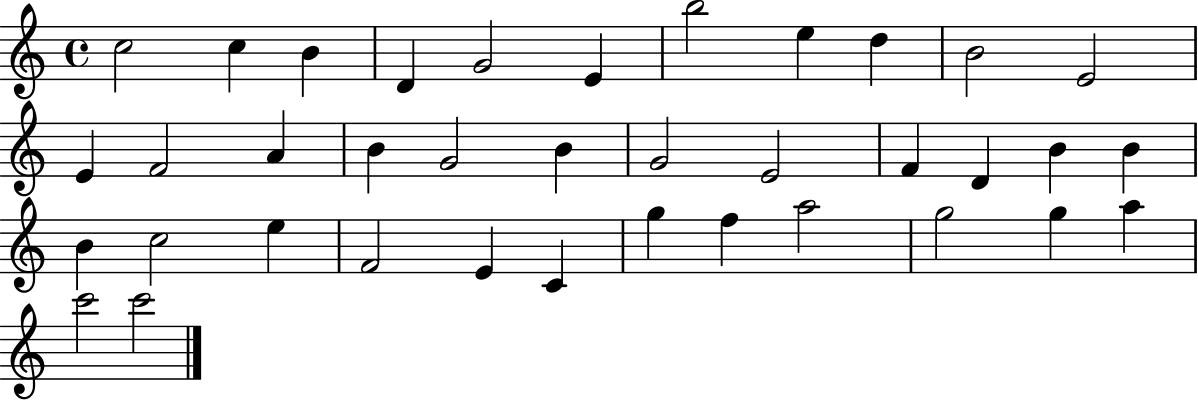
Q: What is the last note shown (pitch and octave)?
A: C6